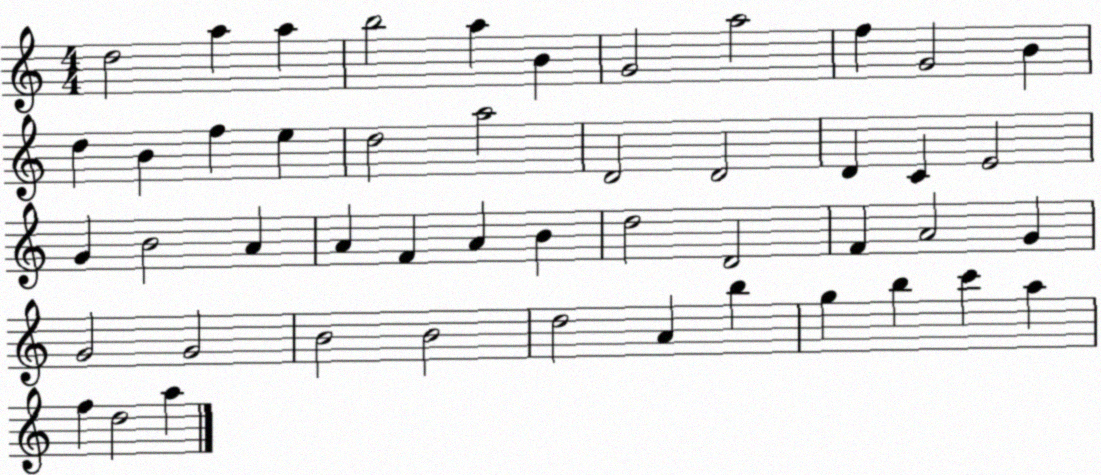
X:1
T:
M:4/4
L:1/8
K:C
d4 a2 a2 | b4 a2 B2 | G4 a4 | f2 G4 B2 |
d2 B2 f2 e2 | d4 a4 | D4 D4 | D2 C2 E4 |
G2 B4 A2 | A2 F2 A2 B2 | d4 D4 | F2 A4 G2 |
G4 G4 | B4 B4 | d4 A2 b2 | g2 b2 c'2 a2 |
f2 d4 a2 |]